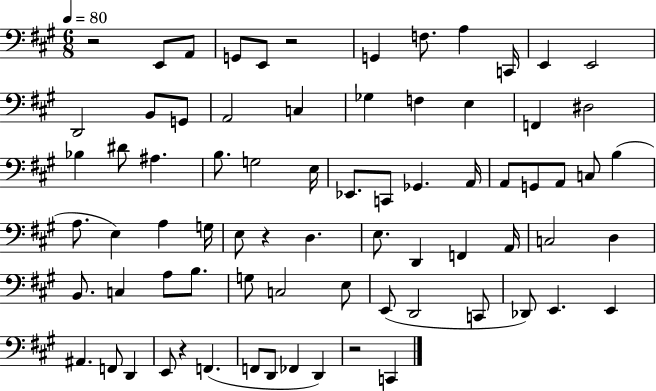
{
  \clef bass
  \numericTimeSignature
  \time 6/8
  \key a \major
  \tempo 4 = 80
  r2 e,8 a,8 | g,8 e,8 r2 | g,4 f8. a4 c,16 | e,4 e,2 | \break d,2 b,8 g,8 | a,2 c4 | ges4 f4 e4 | f,4 dis2 | \break bes4 dis'8 ais4. | b8. g2 e16 | ees,8. c,8 ges,4. a,16 | a,8 g,8 a,8 c8 b4( | \break a8. e4) a4 g16 | e8 r4 d4. | e8. d,4 f,4 a,16 | c2 d4 | \break b,8. c4 a8 b8. | g8 c2 e8 | e,8( d,2 c,8 | des,8) e,4. e,4 | \break ais,4. f,8 d,4 | e,8 r4 f,4.( | f,8 d,8 fes,4 d,4) | r2 c,4 | \break \bar "|."
}